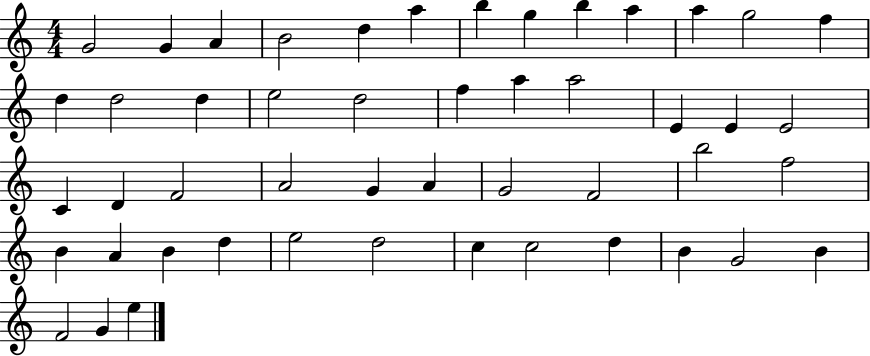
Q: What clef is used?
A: treble